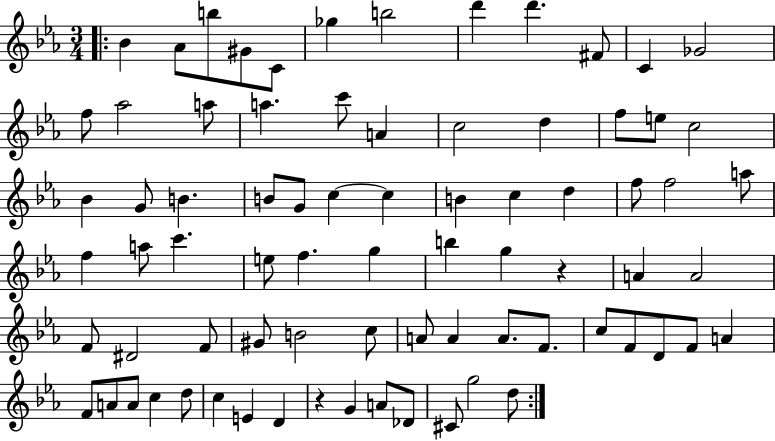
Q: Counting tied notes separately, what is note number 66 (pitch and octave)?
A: D5